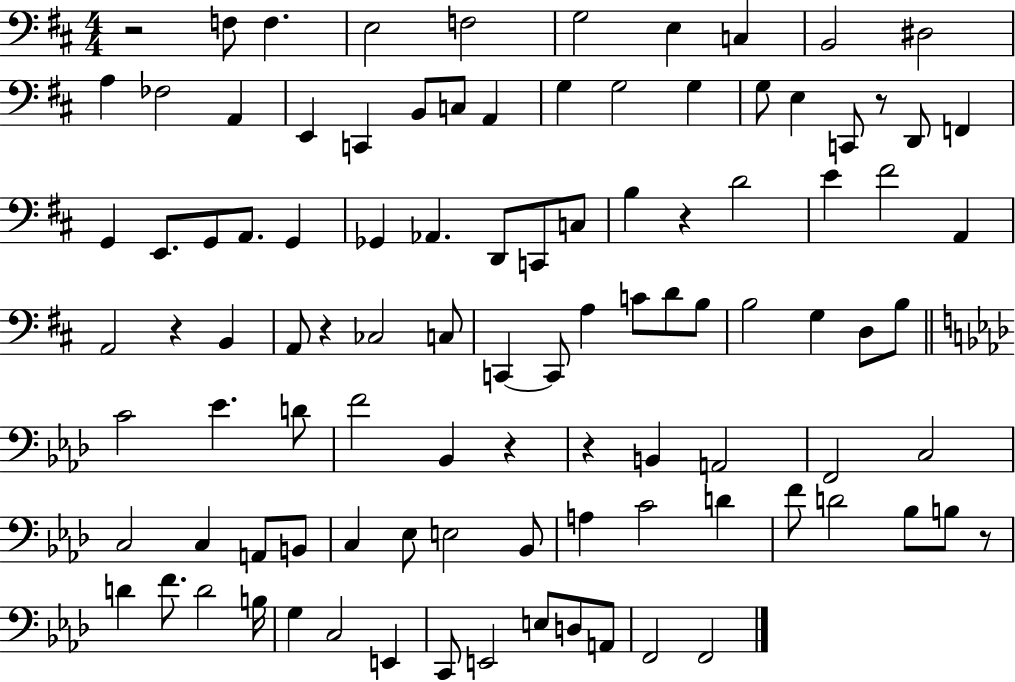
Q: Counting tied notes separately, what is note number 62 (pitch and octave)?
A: A2